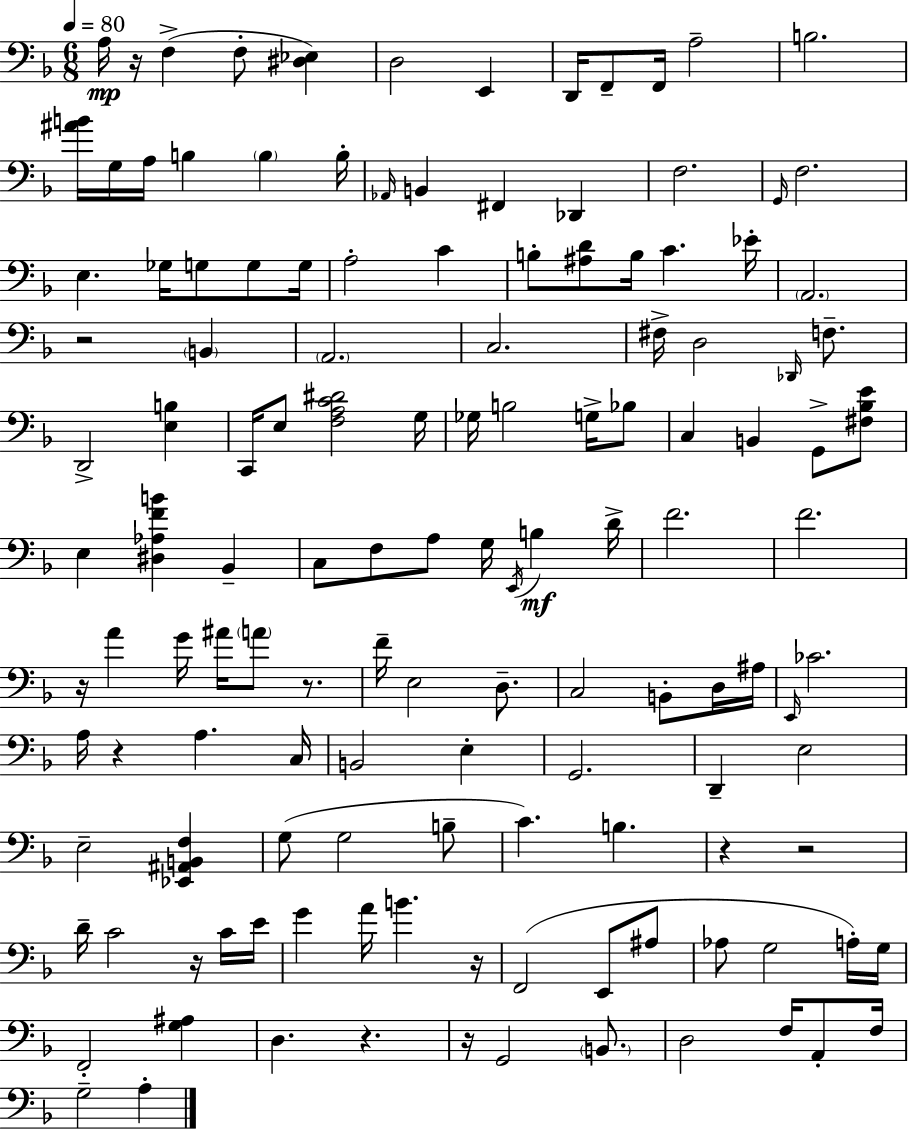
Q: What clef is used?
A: bass